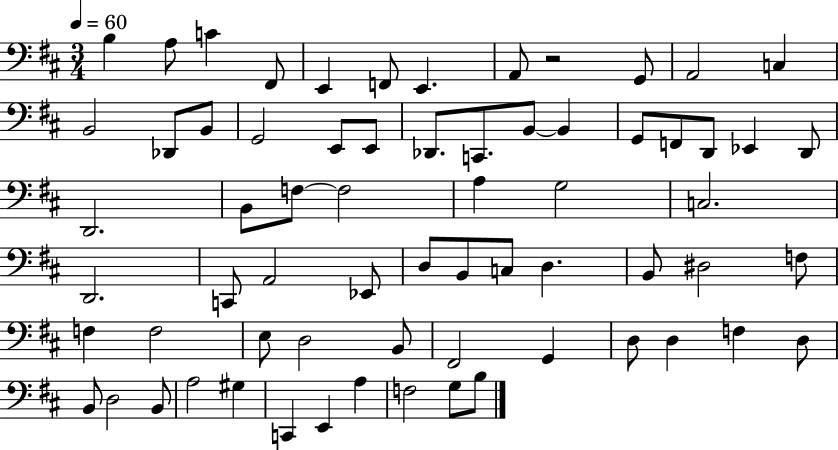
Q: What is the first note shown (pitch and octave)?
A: B3